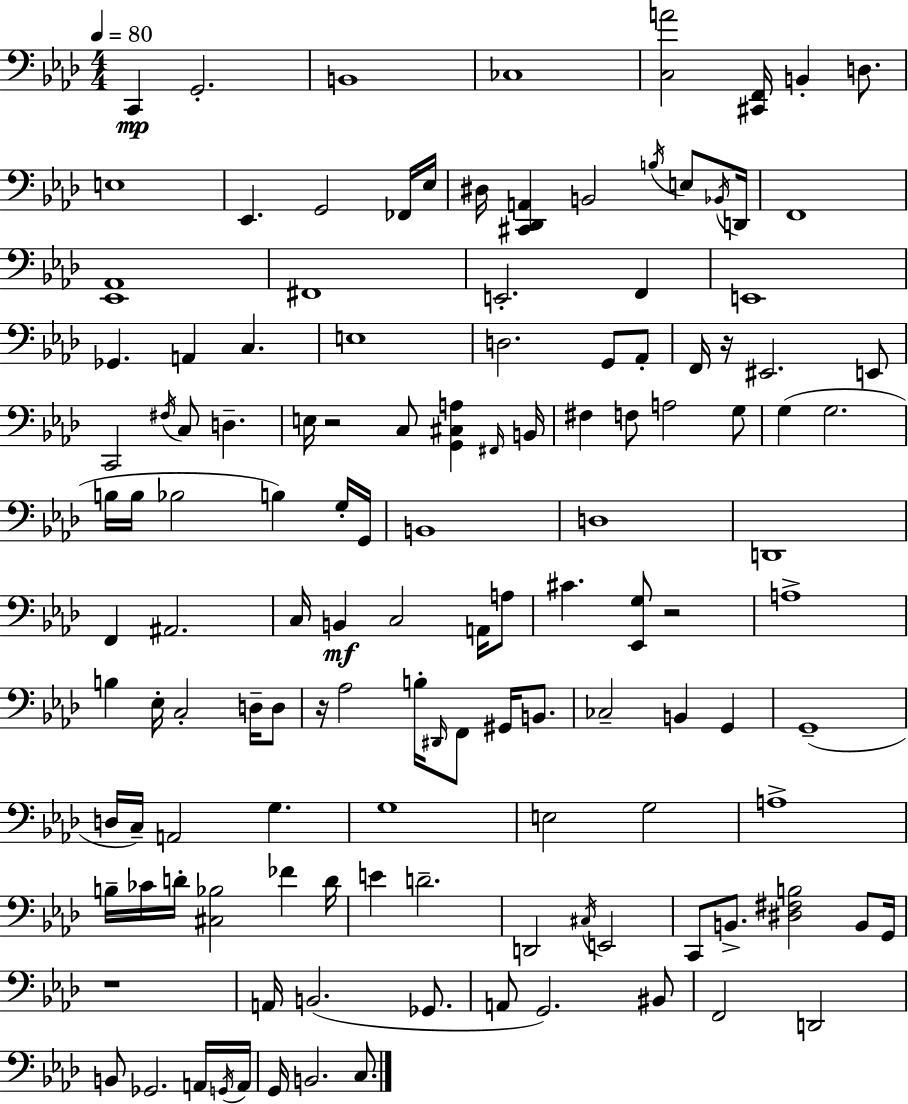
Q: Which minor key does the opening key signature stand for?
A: F minor